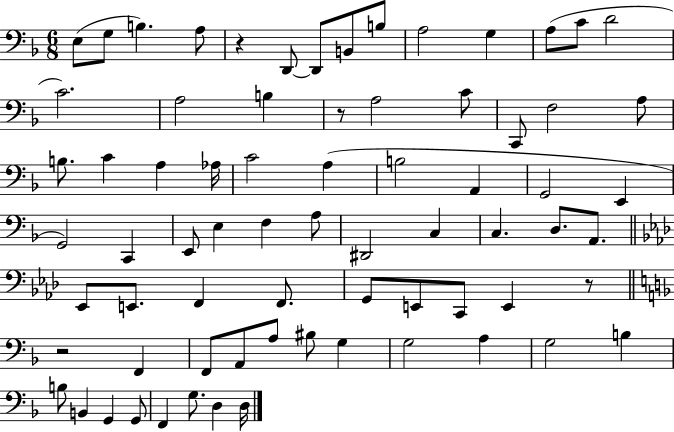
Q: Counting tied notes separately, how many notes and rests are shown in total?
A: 72